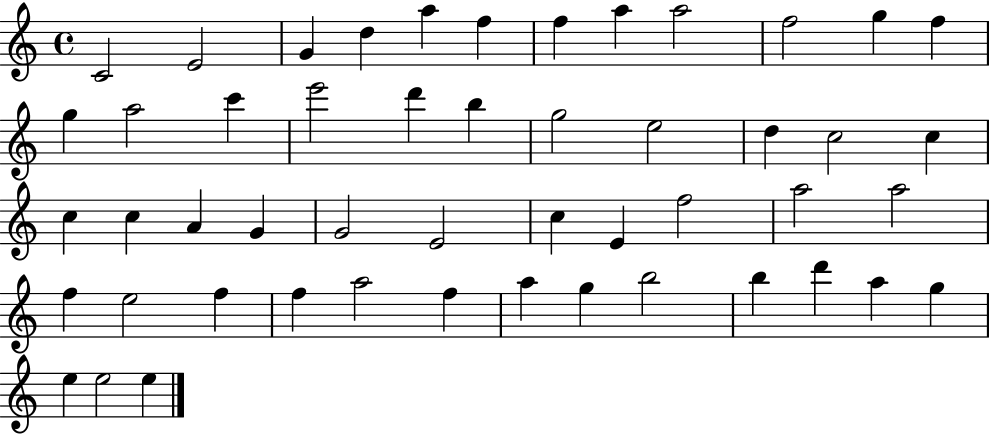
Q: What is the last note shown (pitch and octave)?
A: E5